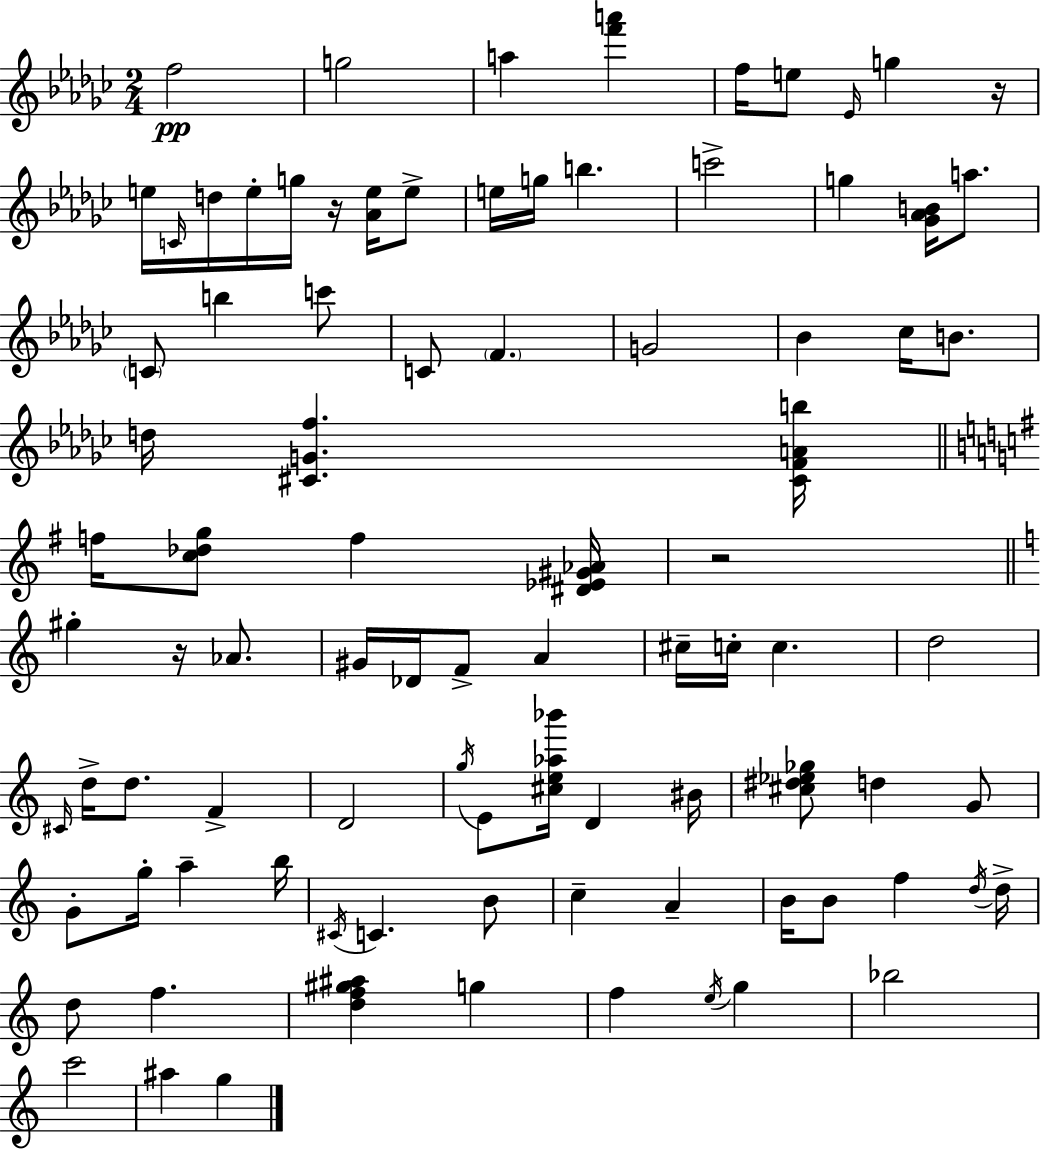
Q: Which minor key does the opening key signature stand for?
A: Eb minor